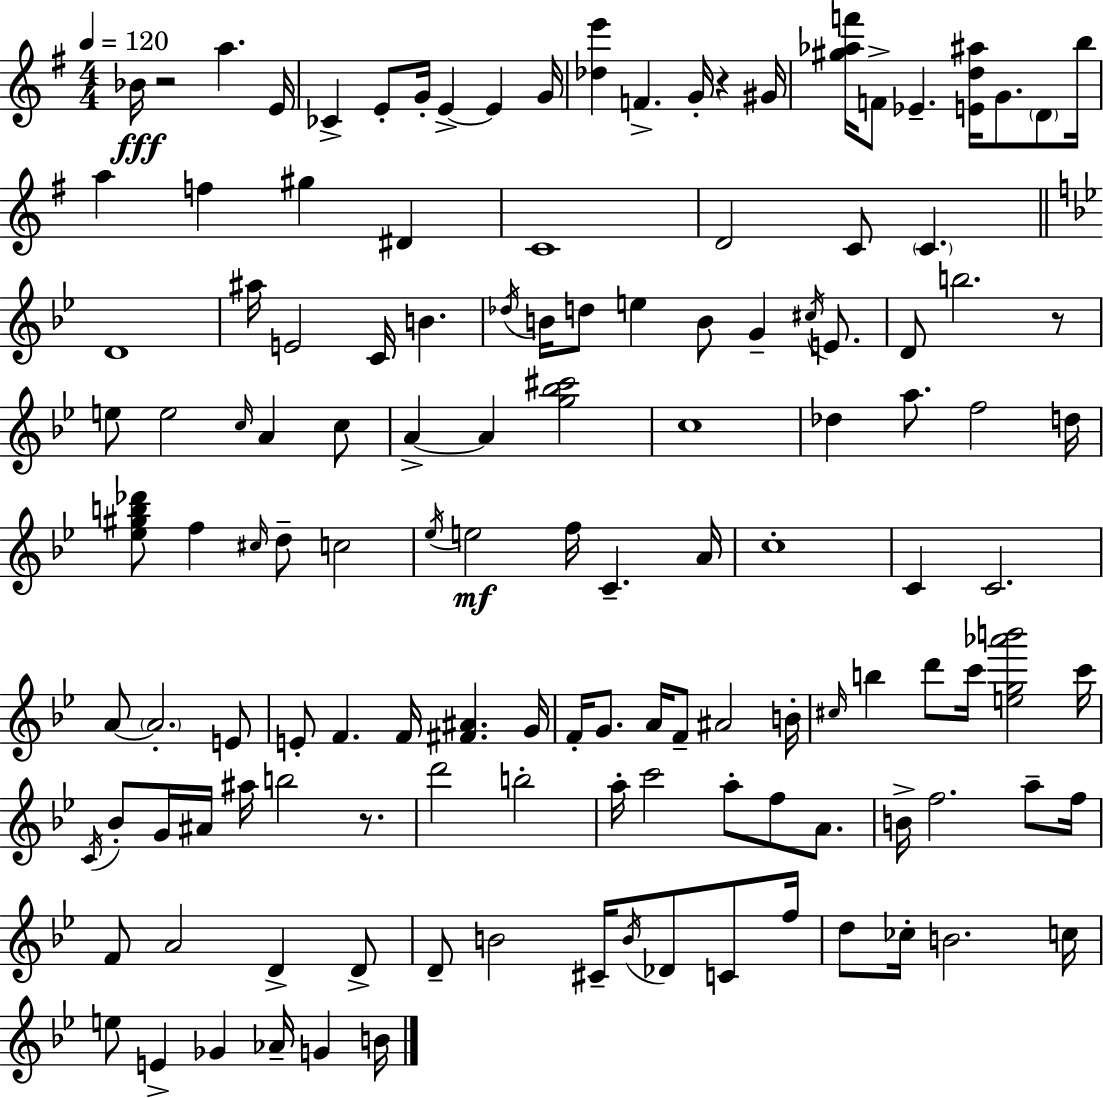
{
  \clef treble
  \numericTimeSignature
  \time 4/4
  \key g \major
  \tempo 4 = 120
  bes'16\fff r2 a''4. e'16 | ces'4-> e'8-. g'16-. e'4->~ e'4 g'16 | <des'' e'''>4 f'4.-> g'16-. r4 gis'16 | <gis'' aes'' f'''>16 f'8-> ees'4.-- <e' d'' ais''>16 g'8. \parenthesize d'8 b''16 | \break a''4 f''4 gis''4 dis'4 | c'1 | d'2 c'8 \parenthesize c'4. | \bar "||" \break \key g \minor d'1 | ais''16 e'2 c'16 b'4. | \acciaccatura { des''16 } b'16 d''8 e''4 b'8 g'4-- \acciaccatura { cis''16 } e'8. | d'8 b''2. r8 | \break e''8 e''2 \grace { c''16 } a'4 c''8 | a'4->~ a'4 <g'' bes'' cis'''>2 | c''1 | des''4 a''8. f''2 d''16 | \break <ees'' gis'' b'' des'''>8 f''4 \grace { cis''16 } d''8-- c''2 | \acciaccatura { ees''16 } e''2\mf f''16 c'4.-- a'16 | c''1-. | c'4 c'2. | \break a'8~ \parenthesize a'2.-. e'8 | e'8-. f'4. f'16 <fis' ais'>4. g'16 | f'16-. g'8. a'16 f'8-- ais'2 b'16-. | \grace { cis''16 } b''4 d'''8 c'''16 <e'' g'' aes''' b'''>2 c'''16 | \break \acciaccatura { c'16 } bes'8-. g'16 ais'16 ais''16 b''2 r8. | d'''2 b''2-. | a''16-. c'''2 a''8-. f''8 a'8. | b'16-> f''2. a''8-- f''16 | \break f'8 a'2 d'4-> d'8-> | d'8-- b'2 cis'16-- \acciaccatura { b'16 } des'8 c'8 f''16 | d''8 ces''16-. b'2. c''16 | e''8 e'4-> ges'4 aes'16-- g'4 b'16 | \break \bar "|."
}